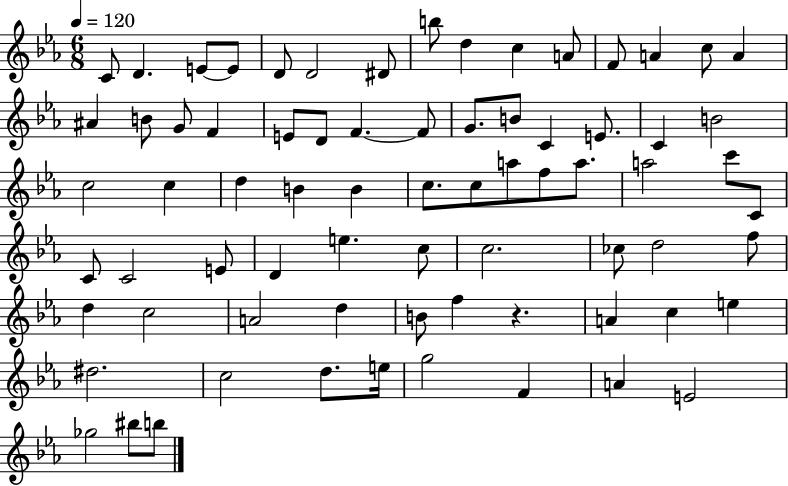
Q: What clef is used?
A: treble